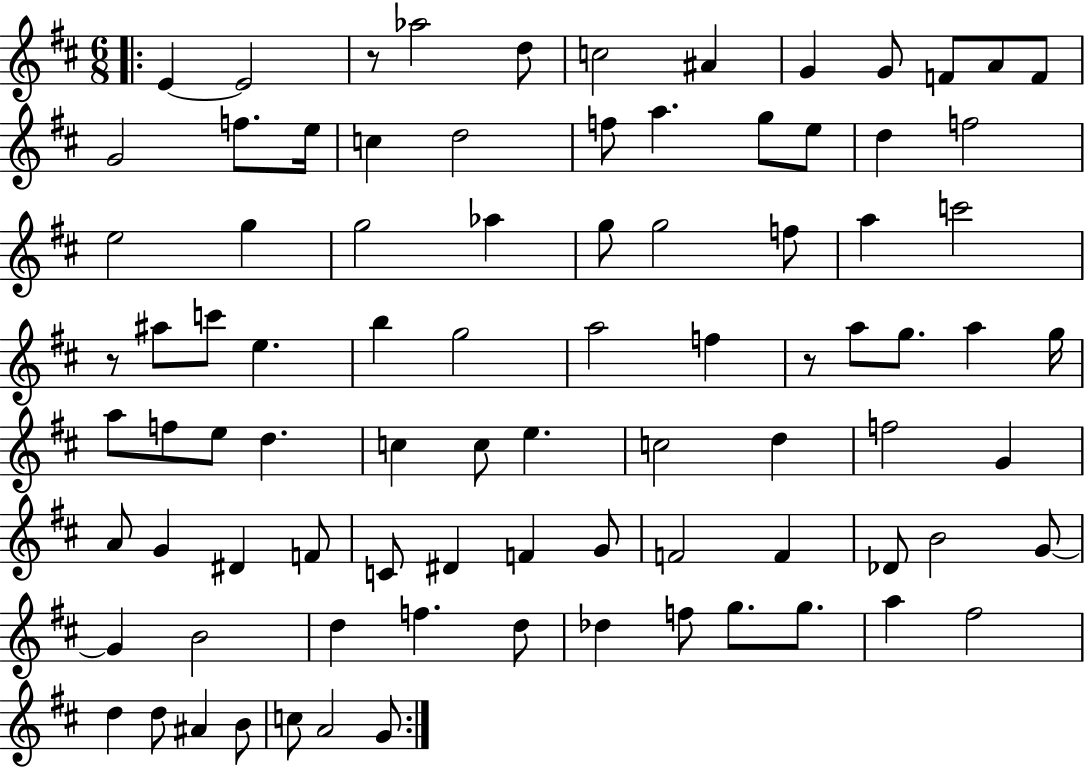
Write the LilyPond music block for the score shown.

{
  \clef treble
  \numericTimeSignature
  \time 6/8
  \key d \major
  \repeat volta 2 { \bar ".|:" e'4~ e'2 | r8 aes''2 d''8 | c''2 ais'4 | g'4 g'8 f'8 a'8 f'8 | \break g'2 f''8. e''16 | c''4 d''2 | f''8 a''4. g''8 e''8 | d''4 f''2 | \break e''2 g''4 | g''2 aes''4 | g''8 g''2 f''8 | a''4 c'''2 | \break r8 ais''8 c'''8 e''4. | b''4 g''2 | a''2 f''4 | r8 a''8 g''8. a''4 g''16 | \break a''8 f''8 e''8 d''4. | c''4 c''8 e''4. | c''2 d''4 | f''2 g'4 | \break a'8 g'4 dis'4 f'8 | c'8 dis'4 f'4 g'8 | f'2 f'4 | des'8 b'2 g'8~ | \break g'4 b'2 | d''4 f''4. d''8 | des''4 f''8 g''8. g''8. | a''4 fis''2 | \break d''4 d''8 ais'4 b'8 | c''8 a'2 g'8 | }
}